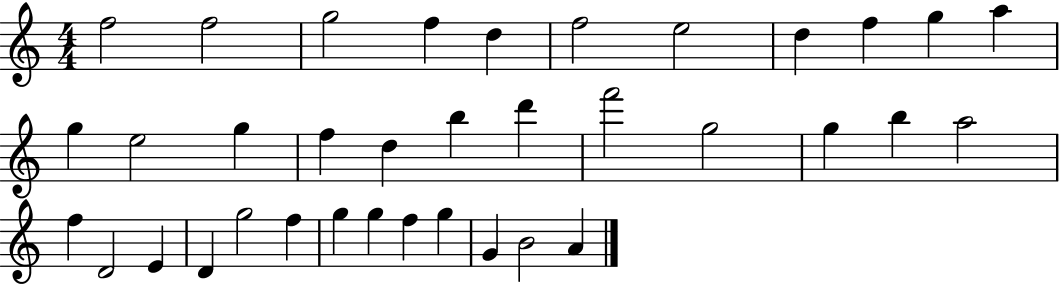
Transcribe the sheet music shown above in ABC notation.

X:1
T:
M:4/4
L:1/8
K:C
f4 f4 | g4 f2 d2 | f4 e4 | d2 f2 g2 a2 |
g2 e4 g2 | f2 d2 b2 d'2 | f'4 g4 | g2 b2 a4 |
f2 D4 E2 | D2 g4 f2 | g2 g2 f2 g2 | G2 B4 A2 |]